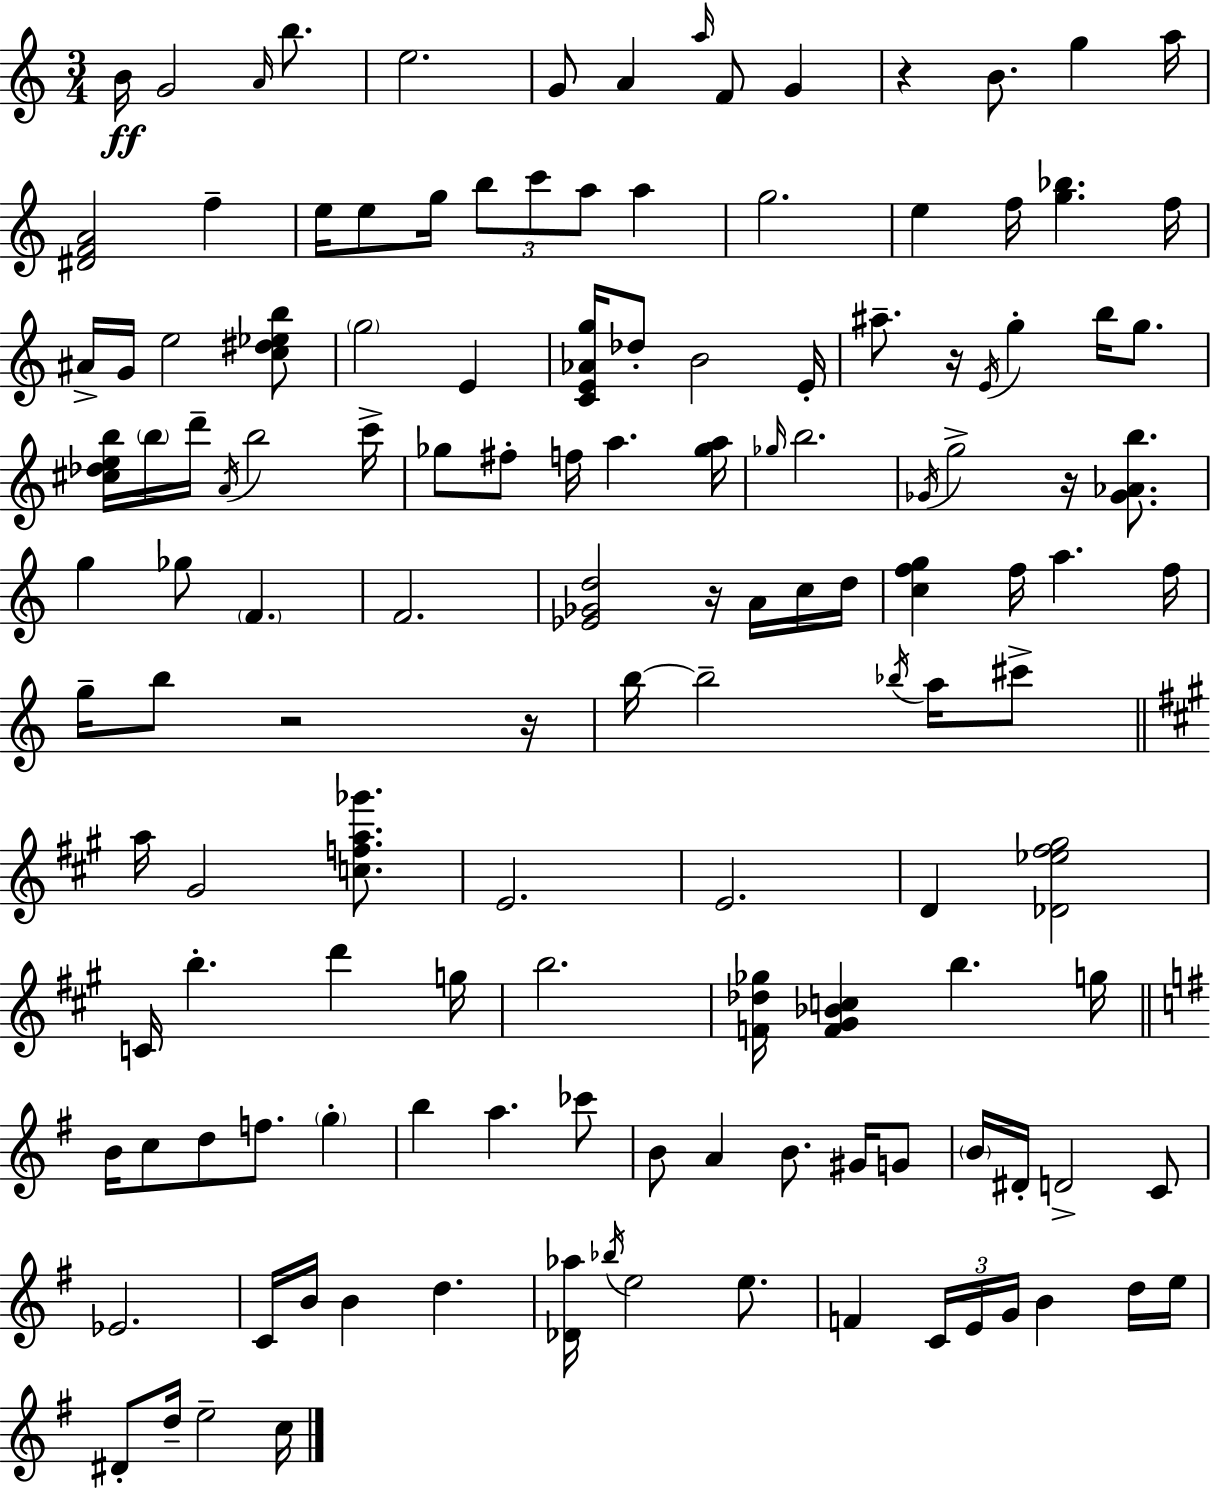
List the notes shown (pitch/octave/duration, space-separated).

B4/s G4/h {A4/s} B5/e. E5/h. G4/e A4/q {A5/s} F4/e G4/q R/q B4/e. G5/q A5/s [D#4,F4,A4]/h F5/q E5/s E5/e G5/s 3(B5/e C6/e A5/e) A5/q G5/h. E5/q F5/s [G5,Bb5]/q. F5/s A#4/s G4/s E5/h [C5,D#5,Eb5,B5]/e G5/h E4/q [C4,E4,Ab4,G5]/s Db5/e B4/h E4/s A#5/e. R/s {E4/s} G5/q B5/s G5/e. [C#5,Db5,E5,B5]/s B5/s D6/s {A4/s} B5/h C6/s Gb5/e F#5/e F5/s A5/q. [Gb5,A5]/s {Gb5/s} B5/h. {Gb4/s} G5/h R/s [Gb4,Ab4,B5]/e. G5/q Gb5/e F4/q. F4/h. [Eb4,Gb4,D5]/h R/s A4/s C5/s D5/s [C5,F5,G5]/q F5/s A5/q. F5/s G5/s B5/e R/h R/s B5/s B5/h {Bb5/s} A5/s C#6/e A5/s G#4/h [C5,F5,A5,Gb6]/e. E4/h. E4/h. D4/q [Db4,Eb5,F#5,G#5]/h C4/s B5/q. D6/q G5/s B5/h. [F4,Db5,Gb5]/s [F4,G#4,Bb4,C5]/q B5/q. G5/s B4/s C5/e D5/e F5/e. G5/q B5/q A5/q. Cb6/e B4/e A4/q B4/e. G#4/s G4/e B4/s D#4/s D4/h C4/e Eb4/h. C4/s B4/s B4/q D5/q. [Db4,Ab5]/s {Bb5/s} E5/h E5/e. F4/q 3(C4/s E4/s G4/s) B4/q D5/s E5/s D#4/e D5/s E5/h C5/s